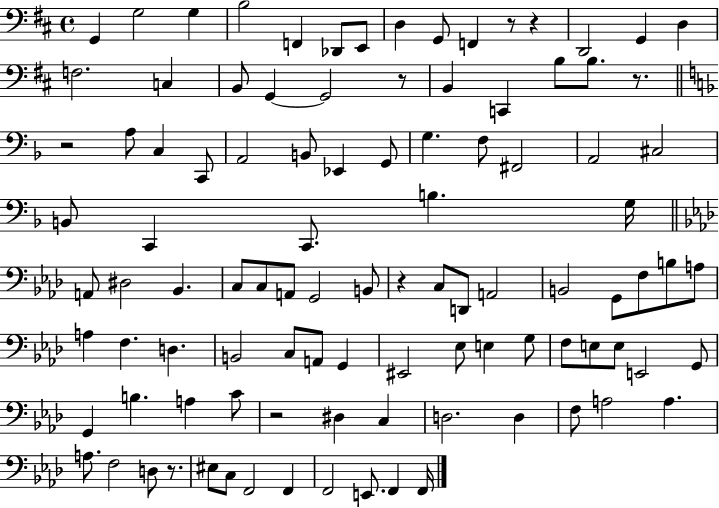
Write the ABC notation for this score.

X:1
T:
M:C
L:1/8
K:D clef=bass
G,,2 G,4 G,2 | B,4 =F,,2 _D,, E,, | D,2 G,, =F,,2 z z2 | D,,4 G,,2 D,2 |
=F,6 =C,2 | B,, G,,2- G,,4 z | B,,2 =C,,2 B, B,3/2 z3/2 ||
K:Dm clef=bass
z4 A, C,2 C,, | A,,4 =B,, _E,,2 G,, | G,3 F, ^F,,4 | A,,4 ^C,4 |
=B,, C,,2 C,,3/2 =B,3 G,/2 ||
K:Ab clef=bass
=A,, ^D,4 B,,3 | C, C, =A,, G,,4 =B,, | z2 C, =D,, =A,,4 | =B,,4 G,, F, =B, =A, |
=A,2 F,3 =D,3 | =B,,4 C, =A,, G,,2 | ^E,,4 _E, =E,2 G, | F, =E, =E, =E,,4 G,, |
G,,2 =B,3 =A,2 C | z4 ^D,2 C,2 | =D,6 =D,2 | F, =A,4 =A,3 |
=A,3/2 F,4 =D, z3/2 | ^E, C, F,,4 F,,2 | F,,4 =E,,3/2 F,,2 F,,/2 |]